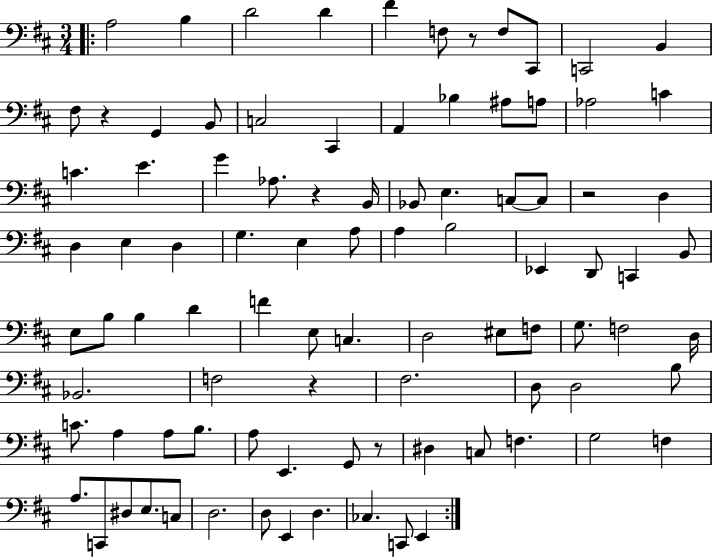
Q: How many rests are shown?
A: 6